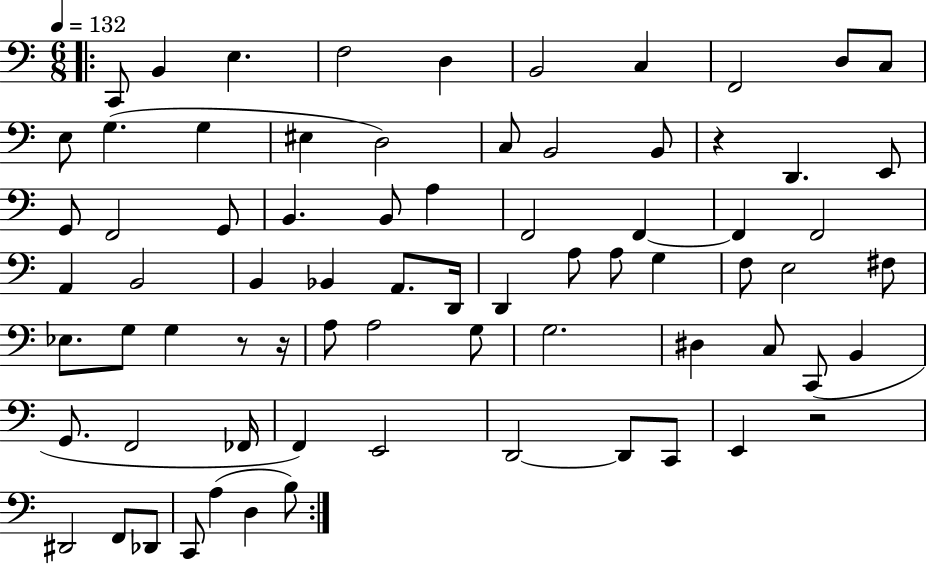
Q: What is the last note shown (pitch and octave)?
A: B3